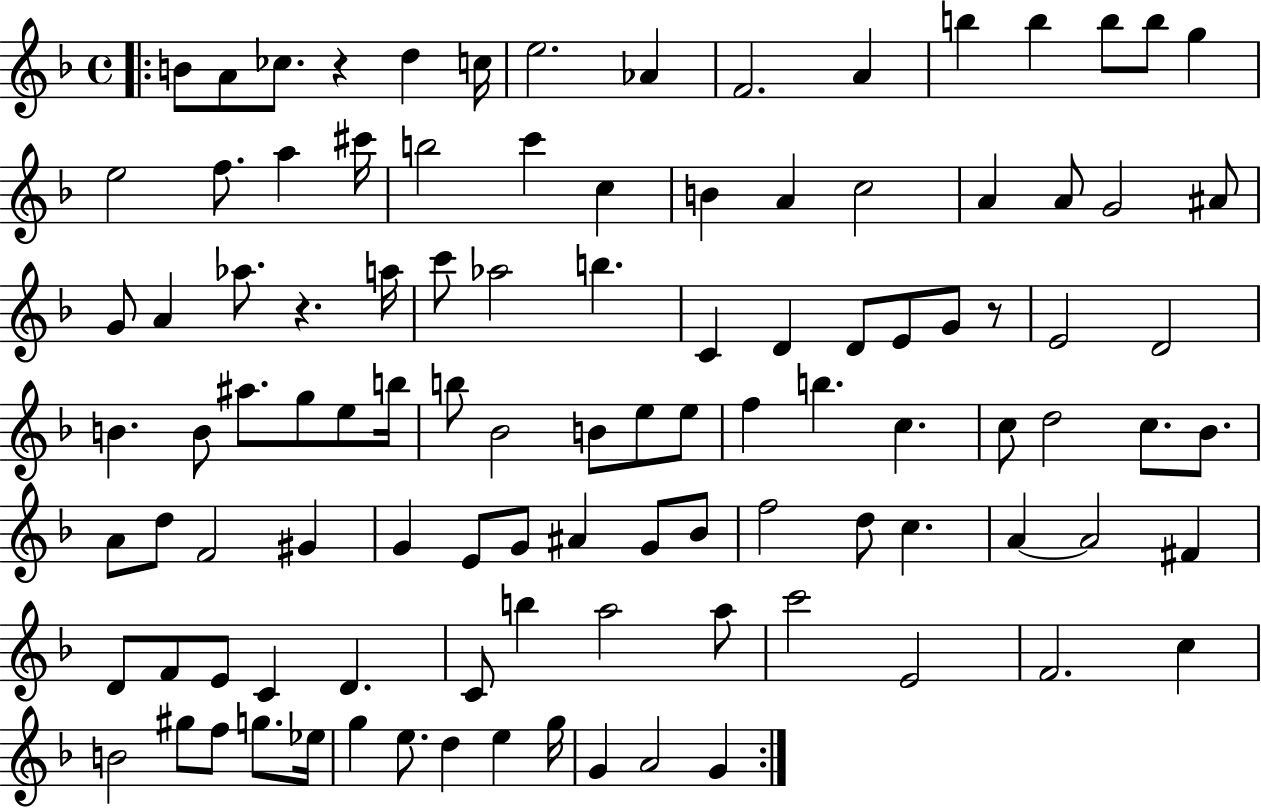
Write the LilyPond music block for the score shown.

{
  \clef treble
  \time 4/4
  \defaultTimeSignature
  \key f \major
  \repeat volta 2 { \bar ".|:" b'8 a'8 ces''8. r4 d''4 c''16 | e''2. aes'4 | f'2. a'4 | b''4 b''4 b''8 b''8 g''4 | \break e''2 f''8. a''4 cis'''16 | b''2 c'''4 c''4 | b'4 a'4 c''2 | a'4 a'8 g'2 ais'8 | \break g'8 a'4 aes''8. r4. a''16 | c'''8 aes''2 b''4. | c'4 d'4 d'8 e'8 g'8 r8 | e'2 d'2 | \break b'4. b'8 ais''8. g''8 e''8 b''16 | b''8 bes'2 b'8 e''8 e''8 | f''4 b''4. c''4. | c''8 d''2 c''8. bes'8. | \break a'8 d''8 f'2 gis'4 | g'4 e'8 g'8 ais'4 g'8 bes'8 | f''2 d''8 c''4. | a'4~ a'2 fis'4 | \break d'8 f'8 e'8 c'4 d'4. | c'8 b''4 a''2 a''8 | c'''2 e'2 | f'2. c''4 | \break b'2 gis''8 f''8 g''8. ees''16 | g''4 e''8. d''4 e''4 g''16 | g'4 a'2 g'4 | }
}